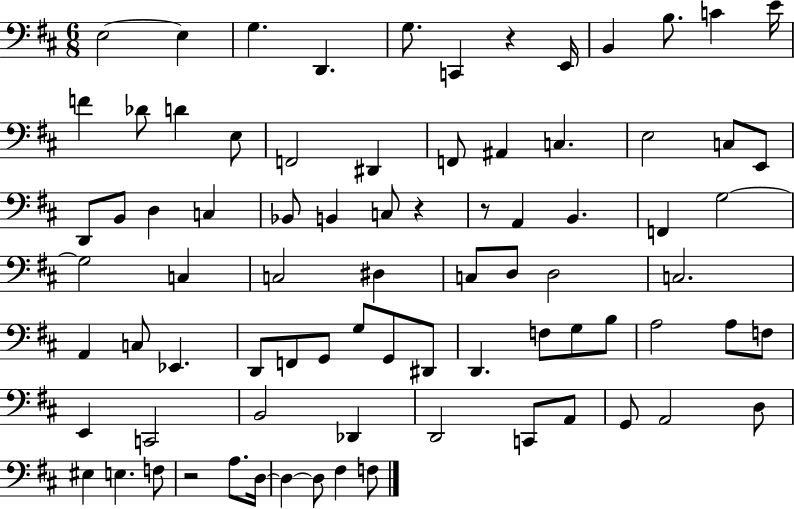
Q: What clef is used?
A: bass